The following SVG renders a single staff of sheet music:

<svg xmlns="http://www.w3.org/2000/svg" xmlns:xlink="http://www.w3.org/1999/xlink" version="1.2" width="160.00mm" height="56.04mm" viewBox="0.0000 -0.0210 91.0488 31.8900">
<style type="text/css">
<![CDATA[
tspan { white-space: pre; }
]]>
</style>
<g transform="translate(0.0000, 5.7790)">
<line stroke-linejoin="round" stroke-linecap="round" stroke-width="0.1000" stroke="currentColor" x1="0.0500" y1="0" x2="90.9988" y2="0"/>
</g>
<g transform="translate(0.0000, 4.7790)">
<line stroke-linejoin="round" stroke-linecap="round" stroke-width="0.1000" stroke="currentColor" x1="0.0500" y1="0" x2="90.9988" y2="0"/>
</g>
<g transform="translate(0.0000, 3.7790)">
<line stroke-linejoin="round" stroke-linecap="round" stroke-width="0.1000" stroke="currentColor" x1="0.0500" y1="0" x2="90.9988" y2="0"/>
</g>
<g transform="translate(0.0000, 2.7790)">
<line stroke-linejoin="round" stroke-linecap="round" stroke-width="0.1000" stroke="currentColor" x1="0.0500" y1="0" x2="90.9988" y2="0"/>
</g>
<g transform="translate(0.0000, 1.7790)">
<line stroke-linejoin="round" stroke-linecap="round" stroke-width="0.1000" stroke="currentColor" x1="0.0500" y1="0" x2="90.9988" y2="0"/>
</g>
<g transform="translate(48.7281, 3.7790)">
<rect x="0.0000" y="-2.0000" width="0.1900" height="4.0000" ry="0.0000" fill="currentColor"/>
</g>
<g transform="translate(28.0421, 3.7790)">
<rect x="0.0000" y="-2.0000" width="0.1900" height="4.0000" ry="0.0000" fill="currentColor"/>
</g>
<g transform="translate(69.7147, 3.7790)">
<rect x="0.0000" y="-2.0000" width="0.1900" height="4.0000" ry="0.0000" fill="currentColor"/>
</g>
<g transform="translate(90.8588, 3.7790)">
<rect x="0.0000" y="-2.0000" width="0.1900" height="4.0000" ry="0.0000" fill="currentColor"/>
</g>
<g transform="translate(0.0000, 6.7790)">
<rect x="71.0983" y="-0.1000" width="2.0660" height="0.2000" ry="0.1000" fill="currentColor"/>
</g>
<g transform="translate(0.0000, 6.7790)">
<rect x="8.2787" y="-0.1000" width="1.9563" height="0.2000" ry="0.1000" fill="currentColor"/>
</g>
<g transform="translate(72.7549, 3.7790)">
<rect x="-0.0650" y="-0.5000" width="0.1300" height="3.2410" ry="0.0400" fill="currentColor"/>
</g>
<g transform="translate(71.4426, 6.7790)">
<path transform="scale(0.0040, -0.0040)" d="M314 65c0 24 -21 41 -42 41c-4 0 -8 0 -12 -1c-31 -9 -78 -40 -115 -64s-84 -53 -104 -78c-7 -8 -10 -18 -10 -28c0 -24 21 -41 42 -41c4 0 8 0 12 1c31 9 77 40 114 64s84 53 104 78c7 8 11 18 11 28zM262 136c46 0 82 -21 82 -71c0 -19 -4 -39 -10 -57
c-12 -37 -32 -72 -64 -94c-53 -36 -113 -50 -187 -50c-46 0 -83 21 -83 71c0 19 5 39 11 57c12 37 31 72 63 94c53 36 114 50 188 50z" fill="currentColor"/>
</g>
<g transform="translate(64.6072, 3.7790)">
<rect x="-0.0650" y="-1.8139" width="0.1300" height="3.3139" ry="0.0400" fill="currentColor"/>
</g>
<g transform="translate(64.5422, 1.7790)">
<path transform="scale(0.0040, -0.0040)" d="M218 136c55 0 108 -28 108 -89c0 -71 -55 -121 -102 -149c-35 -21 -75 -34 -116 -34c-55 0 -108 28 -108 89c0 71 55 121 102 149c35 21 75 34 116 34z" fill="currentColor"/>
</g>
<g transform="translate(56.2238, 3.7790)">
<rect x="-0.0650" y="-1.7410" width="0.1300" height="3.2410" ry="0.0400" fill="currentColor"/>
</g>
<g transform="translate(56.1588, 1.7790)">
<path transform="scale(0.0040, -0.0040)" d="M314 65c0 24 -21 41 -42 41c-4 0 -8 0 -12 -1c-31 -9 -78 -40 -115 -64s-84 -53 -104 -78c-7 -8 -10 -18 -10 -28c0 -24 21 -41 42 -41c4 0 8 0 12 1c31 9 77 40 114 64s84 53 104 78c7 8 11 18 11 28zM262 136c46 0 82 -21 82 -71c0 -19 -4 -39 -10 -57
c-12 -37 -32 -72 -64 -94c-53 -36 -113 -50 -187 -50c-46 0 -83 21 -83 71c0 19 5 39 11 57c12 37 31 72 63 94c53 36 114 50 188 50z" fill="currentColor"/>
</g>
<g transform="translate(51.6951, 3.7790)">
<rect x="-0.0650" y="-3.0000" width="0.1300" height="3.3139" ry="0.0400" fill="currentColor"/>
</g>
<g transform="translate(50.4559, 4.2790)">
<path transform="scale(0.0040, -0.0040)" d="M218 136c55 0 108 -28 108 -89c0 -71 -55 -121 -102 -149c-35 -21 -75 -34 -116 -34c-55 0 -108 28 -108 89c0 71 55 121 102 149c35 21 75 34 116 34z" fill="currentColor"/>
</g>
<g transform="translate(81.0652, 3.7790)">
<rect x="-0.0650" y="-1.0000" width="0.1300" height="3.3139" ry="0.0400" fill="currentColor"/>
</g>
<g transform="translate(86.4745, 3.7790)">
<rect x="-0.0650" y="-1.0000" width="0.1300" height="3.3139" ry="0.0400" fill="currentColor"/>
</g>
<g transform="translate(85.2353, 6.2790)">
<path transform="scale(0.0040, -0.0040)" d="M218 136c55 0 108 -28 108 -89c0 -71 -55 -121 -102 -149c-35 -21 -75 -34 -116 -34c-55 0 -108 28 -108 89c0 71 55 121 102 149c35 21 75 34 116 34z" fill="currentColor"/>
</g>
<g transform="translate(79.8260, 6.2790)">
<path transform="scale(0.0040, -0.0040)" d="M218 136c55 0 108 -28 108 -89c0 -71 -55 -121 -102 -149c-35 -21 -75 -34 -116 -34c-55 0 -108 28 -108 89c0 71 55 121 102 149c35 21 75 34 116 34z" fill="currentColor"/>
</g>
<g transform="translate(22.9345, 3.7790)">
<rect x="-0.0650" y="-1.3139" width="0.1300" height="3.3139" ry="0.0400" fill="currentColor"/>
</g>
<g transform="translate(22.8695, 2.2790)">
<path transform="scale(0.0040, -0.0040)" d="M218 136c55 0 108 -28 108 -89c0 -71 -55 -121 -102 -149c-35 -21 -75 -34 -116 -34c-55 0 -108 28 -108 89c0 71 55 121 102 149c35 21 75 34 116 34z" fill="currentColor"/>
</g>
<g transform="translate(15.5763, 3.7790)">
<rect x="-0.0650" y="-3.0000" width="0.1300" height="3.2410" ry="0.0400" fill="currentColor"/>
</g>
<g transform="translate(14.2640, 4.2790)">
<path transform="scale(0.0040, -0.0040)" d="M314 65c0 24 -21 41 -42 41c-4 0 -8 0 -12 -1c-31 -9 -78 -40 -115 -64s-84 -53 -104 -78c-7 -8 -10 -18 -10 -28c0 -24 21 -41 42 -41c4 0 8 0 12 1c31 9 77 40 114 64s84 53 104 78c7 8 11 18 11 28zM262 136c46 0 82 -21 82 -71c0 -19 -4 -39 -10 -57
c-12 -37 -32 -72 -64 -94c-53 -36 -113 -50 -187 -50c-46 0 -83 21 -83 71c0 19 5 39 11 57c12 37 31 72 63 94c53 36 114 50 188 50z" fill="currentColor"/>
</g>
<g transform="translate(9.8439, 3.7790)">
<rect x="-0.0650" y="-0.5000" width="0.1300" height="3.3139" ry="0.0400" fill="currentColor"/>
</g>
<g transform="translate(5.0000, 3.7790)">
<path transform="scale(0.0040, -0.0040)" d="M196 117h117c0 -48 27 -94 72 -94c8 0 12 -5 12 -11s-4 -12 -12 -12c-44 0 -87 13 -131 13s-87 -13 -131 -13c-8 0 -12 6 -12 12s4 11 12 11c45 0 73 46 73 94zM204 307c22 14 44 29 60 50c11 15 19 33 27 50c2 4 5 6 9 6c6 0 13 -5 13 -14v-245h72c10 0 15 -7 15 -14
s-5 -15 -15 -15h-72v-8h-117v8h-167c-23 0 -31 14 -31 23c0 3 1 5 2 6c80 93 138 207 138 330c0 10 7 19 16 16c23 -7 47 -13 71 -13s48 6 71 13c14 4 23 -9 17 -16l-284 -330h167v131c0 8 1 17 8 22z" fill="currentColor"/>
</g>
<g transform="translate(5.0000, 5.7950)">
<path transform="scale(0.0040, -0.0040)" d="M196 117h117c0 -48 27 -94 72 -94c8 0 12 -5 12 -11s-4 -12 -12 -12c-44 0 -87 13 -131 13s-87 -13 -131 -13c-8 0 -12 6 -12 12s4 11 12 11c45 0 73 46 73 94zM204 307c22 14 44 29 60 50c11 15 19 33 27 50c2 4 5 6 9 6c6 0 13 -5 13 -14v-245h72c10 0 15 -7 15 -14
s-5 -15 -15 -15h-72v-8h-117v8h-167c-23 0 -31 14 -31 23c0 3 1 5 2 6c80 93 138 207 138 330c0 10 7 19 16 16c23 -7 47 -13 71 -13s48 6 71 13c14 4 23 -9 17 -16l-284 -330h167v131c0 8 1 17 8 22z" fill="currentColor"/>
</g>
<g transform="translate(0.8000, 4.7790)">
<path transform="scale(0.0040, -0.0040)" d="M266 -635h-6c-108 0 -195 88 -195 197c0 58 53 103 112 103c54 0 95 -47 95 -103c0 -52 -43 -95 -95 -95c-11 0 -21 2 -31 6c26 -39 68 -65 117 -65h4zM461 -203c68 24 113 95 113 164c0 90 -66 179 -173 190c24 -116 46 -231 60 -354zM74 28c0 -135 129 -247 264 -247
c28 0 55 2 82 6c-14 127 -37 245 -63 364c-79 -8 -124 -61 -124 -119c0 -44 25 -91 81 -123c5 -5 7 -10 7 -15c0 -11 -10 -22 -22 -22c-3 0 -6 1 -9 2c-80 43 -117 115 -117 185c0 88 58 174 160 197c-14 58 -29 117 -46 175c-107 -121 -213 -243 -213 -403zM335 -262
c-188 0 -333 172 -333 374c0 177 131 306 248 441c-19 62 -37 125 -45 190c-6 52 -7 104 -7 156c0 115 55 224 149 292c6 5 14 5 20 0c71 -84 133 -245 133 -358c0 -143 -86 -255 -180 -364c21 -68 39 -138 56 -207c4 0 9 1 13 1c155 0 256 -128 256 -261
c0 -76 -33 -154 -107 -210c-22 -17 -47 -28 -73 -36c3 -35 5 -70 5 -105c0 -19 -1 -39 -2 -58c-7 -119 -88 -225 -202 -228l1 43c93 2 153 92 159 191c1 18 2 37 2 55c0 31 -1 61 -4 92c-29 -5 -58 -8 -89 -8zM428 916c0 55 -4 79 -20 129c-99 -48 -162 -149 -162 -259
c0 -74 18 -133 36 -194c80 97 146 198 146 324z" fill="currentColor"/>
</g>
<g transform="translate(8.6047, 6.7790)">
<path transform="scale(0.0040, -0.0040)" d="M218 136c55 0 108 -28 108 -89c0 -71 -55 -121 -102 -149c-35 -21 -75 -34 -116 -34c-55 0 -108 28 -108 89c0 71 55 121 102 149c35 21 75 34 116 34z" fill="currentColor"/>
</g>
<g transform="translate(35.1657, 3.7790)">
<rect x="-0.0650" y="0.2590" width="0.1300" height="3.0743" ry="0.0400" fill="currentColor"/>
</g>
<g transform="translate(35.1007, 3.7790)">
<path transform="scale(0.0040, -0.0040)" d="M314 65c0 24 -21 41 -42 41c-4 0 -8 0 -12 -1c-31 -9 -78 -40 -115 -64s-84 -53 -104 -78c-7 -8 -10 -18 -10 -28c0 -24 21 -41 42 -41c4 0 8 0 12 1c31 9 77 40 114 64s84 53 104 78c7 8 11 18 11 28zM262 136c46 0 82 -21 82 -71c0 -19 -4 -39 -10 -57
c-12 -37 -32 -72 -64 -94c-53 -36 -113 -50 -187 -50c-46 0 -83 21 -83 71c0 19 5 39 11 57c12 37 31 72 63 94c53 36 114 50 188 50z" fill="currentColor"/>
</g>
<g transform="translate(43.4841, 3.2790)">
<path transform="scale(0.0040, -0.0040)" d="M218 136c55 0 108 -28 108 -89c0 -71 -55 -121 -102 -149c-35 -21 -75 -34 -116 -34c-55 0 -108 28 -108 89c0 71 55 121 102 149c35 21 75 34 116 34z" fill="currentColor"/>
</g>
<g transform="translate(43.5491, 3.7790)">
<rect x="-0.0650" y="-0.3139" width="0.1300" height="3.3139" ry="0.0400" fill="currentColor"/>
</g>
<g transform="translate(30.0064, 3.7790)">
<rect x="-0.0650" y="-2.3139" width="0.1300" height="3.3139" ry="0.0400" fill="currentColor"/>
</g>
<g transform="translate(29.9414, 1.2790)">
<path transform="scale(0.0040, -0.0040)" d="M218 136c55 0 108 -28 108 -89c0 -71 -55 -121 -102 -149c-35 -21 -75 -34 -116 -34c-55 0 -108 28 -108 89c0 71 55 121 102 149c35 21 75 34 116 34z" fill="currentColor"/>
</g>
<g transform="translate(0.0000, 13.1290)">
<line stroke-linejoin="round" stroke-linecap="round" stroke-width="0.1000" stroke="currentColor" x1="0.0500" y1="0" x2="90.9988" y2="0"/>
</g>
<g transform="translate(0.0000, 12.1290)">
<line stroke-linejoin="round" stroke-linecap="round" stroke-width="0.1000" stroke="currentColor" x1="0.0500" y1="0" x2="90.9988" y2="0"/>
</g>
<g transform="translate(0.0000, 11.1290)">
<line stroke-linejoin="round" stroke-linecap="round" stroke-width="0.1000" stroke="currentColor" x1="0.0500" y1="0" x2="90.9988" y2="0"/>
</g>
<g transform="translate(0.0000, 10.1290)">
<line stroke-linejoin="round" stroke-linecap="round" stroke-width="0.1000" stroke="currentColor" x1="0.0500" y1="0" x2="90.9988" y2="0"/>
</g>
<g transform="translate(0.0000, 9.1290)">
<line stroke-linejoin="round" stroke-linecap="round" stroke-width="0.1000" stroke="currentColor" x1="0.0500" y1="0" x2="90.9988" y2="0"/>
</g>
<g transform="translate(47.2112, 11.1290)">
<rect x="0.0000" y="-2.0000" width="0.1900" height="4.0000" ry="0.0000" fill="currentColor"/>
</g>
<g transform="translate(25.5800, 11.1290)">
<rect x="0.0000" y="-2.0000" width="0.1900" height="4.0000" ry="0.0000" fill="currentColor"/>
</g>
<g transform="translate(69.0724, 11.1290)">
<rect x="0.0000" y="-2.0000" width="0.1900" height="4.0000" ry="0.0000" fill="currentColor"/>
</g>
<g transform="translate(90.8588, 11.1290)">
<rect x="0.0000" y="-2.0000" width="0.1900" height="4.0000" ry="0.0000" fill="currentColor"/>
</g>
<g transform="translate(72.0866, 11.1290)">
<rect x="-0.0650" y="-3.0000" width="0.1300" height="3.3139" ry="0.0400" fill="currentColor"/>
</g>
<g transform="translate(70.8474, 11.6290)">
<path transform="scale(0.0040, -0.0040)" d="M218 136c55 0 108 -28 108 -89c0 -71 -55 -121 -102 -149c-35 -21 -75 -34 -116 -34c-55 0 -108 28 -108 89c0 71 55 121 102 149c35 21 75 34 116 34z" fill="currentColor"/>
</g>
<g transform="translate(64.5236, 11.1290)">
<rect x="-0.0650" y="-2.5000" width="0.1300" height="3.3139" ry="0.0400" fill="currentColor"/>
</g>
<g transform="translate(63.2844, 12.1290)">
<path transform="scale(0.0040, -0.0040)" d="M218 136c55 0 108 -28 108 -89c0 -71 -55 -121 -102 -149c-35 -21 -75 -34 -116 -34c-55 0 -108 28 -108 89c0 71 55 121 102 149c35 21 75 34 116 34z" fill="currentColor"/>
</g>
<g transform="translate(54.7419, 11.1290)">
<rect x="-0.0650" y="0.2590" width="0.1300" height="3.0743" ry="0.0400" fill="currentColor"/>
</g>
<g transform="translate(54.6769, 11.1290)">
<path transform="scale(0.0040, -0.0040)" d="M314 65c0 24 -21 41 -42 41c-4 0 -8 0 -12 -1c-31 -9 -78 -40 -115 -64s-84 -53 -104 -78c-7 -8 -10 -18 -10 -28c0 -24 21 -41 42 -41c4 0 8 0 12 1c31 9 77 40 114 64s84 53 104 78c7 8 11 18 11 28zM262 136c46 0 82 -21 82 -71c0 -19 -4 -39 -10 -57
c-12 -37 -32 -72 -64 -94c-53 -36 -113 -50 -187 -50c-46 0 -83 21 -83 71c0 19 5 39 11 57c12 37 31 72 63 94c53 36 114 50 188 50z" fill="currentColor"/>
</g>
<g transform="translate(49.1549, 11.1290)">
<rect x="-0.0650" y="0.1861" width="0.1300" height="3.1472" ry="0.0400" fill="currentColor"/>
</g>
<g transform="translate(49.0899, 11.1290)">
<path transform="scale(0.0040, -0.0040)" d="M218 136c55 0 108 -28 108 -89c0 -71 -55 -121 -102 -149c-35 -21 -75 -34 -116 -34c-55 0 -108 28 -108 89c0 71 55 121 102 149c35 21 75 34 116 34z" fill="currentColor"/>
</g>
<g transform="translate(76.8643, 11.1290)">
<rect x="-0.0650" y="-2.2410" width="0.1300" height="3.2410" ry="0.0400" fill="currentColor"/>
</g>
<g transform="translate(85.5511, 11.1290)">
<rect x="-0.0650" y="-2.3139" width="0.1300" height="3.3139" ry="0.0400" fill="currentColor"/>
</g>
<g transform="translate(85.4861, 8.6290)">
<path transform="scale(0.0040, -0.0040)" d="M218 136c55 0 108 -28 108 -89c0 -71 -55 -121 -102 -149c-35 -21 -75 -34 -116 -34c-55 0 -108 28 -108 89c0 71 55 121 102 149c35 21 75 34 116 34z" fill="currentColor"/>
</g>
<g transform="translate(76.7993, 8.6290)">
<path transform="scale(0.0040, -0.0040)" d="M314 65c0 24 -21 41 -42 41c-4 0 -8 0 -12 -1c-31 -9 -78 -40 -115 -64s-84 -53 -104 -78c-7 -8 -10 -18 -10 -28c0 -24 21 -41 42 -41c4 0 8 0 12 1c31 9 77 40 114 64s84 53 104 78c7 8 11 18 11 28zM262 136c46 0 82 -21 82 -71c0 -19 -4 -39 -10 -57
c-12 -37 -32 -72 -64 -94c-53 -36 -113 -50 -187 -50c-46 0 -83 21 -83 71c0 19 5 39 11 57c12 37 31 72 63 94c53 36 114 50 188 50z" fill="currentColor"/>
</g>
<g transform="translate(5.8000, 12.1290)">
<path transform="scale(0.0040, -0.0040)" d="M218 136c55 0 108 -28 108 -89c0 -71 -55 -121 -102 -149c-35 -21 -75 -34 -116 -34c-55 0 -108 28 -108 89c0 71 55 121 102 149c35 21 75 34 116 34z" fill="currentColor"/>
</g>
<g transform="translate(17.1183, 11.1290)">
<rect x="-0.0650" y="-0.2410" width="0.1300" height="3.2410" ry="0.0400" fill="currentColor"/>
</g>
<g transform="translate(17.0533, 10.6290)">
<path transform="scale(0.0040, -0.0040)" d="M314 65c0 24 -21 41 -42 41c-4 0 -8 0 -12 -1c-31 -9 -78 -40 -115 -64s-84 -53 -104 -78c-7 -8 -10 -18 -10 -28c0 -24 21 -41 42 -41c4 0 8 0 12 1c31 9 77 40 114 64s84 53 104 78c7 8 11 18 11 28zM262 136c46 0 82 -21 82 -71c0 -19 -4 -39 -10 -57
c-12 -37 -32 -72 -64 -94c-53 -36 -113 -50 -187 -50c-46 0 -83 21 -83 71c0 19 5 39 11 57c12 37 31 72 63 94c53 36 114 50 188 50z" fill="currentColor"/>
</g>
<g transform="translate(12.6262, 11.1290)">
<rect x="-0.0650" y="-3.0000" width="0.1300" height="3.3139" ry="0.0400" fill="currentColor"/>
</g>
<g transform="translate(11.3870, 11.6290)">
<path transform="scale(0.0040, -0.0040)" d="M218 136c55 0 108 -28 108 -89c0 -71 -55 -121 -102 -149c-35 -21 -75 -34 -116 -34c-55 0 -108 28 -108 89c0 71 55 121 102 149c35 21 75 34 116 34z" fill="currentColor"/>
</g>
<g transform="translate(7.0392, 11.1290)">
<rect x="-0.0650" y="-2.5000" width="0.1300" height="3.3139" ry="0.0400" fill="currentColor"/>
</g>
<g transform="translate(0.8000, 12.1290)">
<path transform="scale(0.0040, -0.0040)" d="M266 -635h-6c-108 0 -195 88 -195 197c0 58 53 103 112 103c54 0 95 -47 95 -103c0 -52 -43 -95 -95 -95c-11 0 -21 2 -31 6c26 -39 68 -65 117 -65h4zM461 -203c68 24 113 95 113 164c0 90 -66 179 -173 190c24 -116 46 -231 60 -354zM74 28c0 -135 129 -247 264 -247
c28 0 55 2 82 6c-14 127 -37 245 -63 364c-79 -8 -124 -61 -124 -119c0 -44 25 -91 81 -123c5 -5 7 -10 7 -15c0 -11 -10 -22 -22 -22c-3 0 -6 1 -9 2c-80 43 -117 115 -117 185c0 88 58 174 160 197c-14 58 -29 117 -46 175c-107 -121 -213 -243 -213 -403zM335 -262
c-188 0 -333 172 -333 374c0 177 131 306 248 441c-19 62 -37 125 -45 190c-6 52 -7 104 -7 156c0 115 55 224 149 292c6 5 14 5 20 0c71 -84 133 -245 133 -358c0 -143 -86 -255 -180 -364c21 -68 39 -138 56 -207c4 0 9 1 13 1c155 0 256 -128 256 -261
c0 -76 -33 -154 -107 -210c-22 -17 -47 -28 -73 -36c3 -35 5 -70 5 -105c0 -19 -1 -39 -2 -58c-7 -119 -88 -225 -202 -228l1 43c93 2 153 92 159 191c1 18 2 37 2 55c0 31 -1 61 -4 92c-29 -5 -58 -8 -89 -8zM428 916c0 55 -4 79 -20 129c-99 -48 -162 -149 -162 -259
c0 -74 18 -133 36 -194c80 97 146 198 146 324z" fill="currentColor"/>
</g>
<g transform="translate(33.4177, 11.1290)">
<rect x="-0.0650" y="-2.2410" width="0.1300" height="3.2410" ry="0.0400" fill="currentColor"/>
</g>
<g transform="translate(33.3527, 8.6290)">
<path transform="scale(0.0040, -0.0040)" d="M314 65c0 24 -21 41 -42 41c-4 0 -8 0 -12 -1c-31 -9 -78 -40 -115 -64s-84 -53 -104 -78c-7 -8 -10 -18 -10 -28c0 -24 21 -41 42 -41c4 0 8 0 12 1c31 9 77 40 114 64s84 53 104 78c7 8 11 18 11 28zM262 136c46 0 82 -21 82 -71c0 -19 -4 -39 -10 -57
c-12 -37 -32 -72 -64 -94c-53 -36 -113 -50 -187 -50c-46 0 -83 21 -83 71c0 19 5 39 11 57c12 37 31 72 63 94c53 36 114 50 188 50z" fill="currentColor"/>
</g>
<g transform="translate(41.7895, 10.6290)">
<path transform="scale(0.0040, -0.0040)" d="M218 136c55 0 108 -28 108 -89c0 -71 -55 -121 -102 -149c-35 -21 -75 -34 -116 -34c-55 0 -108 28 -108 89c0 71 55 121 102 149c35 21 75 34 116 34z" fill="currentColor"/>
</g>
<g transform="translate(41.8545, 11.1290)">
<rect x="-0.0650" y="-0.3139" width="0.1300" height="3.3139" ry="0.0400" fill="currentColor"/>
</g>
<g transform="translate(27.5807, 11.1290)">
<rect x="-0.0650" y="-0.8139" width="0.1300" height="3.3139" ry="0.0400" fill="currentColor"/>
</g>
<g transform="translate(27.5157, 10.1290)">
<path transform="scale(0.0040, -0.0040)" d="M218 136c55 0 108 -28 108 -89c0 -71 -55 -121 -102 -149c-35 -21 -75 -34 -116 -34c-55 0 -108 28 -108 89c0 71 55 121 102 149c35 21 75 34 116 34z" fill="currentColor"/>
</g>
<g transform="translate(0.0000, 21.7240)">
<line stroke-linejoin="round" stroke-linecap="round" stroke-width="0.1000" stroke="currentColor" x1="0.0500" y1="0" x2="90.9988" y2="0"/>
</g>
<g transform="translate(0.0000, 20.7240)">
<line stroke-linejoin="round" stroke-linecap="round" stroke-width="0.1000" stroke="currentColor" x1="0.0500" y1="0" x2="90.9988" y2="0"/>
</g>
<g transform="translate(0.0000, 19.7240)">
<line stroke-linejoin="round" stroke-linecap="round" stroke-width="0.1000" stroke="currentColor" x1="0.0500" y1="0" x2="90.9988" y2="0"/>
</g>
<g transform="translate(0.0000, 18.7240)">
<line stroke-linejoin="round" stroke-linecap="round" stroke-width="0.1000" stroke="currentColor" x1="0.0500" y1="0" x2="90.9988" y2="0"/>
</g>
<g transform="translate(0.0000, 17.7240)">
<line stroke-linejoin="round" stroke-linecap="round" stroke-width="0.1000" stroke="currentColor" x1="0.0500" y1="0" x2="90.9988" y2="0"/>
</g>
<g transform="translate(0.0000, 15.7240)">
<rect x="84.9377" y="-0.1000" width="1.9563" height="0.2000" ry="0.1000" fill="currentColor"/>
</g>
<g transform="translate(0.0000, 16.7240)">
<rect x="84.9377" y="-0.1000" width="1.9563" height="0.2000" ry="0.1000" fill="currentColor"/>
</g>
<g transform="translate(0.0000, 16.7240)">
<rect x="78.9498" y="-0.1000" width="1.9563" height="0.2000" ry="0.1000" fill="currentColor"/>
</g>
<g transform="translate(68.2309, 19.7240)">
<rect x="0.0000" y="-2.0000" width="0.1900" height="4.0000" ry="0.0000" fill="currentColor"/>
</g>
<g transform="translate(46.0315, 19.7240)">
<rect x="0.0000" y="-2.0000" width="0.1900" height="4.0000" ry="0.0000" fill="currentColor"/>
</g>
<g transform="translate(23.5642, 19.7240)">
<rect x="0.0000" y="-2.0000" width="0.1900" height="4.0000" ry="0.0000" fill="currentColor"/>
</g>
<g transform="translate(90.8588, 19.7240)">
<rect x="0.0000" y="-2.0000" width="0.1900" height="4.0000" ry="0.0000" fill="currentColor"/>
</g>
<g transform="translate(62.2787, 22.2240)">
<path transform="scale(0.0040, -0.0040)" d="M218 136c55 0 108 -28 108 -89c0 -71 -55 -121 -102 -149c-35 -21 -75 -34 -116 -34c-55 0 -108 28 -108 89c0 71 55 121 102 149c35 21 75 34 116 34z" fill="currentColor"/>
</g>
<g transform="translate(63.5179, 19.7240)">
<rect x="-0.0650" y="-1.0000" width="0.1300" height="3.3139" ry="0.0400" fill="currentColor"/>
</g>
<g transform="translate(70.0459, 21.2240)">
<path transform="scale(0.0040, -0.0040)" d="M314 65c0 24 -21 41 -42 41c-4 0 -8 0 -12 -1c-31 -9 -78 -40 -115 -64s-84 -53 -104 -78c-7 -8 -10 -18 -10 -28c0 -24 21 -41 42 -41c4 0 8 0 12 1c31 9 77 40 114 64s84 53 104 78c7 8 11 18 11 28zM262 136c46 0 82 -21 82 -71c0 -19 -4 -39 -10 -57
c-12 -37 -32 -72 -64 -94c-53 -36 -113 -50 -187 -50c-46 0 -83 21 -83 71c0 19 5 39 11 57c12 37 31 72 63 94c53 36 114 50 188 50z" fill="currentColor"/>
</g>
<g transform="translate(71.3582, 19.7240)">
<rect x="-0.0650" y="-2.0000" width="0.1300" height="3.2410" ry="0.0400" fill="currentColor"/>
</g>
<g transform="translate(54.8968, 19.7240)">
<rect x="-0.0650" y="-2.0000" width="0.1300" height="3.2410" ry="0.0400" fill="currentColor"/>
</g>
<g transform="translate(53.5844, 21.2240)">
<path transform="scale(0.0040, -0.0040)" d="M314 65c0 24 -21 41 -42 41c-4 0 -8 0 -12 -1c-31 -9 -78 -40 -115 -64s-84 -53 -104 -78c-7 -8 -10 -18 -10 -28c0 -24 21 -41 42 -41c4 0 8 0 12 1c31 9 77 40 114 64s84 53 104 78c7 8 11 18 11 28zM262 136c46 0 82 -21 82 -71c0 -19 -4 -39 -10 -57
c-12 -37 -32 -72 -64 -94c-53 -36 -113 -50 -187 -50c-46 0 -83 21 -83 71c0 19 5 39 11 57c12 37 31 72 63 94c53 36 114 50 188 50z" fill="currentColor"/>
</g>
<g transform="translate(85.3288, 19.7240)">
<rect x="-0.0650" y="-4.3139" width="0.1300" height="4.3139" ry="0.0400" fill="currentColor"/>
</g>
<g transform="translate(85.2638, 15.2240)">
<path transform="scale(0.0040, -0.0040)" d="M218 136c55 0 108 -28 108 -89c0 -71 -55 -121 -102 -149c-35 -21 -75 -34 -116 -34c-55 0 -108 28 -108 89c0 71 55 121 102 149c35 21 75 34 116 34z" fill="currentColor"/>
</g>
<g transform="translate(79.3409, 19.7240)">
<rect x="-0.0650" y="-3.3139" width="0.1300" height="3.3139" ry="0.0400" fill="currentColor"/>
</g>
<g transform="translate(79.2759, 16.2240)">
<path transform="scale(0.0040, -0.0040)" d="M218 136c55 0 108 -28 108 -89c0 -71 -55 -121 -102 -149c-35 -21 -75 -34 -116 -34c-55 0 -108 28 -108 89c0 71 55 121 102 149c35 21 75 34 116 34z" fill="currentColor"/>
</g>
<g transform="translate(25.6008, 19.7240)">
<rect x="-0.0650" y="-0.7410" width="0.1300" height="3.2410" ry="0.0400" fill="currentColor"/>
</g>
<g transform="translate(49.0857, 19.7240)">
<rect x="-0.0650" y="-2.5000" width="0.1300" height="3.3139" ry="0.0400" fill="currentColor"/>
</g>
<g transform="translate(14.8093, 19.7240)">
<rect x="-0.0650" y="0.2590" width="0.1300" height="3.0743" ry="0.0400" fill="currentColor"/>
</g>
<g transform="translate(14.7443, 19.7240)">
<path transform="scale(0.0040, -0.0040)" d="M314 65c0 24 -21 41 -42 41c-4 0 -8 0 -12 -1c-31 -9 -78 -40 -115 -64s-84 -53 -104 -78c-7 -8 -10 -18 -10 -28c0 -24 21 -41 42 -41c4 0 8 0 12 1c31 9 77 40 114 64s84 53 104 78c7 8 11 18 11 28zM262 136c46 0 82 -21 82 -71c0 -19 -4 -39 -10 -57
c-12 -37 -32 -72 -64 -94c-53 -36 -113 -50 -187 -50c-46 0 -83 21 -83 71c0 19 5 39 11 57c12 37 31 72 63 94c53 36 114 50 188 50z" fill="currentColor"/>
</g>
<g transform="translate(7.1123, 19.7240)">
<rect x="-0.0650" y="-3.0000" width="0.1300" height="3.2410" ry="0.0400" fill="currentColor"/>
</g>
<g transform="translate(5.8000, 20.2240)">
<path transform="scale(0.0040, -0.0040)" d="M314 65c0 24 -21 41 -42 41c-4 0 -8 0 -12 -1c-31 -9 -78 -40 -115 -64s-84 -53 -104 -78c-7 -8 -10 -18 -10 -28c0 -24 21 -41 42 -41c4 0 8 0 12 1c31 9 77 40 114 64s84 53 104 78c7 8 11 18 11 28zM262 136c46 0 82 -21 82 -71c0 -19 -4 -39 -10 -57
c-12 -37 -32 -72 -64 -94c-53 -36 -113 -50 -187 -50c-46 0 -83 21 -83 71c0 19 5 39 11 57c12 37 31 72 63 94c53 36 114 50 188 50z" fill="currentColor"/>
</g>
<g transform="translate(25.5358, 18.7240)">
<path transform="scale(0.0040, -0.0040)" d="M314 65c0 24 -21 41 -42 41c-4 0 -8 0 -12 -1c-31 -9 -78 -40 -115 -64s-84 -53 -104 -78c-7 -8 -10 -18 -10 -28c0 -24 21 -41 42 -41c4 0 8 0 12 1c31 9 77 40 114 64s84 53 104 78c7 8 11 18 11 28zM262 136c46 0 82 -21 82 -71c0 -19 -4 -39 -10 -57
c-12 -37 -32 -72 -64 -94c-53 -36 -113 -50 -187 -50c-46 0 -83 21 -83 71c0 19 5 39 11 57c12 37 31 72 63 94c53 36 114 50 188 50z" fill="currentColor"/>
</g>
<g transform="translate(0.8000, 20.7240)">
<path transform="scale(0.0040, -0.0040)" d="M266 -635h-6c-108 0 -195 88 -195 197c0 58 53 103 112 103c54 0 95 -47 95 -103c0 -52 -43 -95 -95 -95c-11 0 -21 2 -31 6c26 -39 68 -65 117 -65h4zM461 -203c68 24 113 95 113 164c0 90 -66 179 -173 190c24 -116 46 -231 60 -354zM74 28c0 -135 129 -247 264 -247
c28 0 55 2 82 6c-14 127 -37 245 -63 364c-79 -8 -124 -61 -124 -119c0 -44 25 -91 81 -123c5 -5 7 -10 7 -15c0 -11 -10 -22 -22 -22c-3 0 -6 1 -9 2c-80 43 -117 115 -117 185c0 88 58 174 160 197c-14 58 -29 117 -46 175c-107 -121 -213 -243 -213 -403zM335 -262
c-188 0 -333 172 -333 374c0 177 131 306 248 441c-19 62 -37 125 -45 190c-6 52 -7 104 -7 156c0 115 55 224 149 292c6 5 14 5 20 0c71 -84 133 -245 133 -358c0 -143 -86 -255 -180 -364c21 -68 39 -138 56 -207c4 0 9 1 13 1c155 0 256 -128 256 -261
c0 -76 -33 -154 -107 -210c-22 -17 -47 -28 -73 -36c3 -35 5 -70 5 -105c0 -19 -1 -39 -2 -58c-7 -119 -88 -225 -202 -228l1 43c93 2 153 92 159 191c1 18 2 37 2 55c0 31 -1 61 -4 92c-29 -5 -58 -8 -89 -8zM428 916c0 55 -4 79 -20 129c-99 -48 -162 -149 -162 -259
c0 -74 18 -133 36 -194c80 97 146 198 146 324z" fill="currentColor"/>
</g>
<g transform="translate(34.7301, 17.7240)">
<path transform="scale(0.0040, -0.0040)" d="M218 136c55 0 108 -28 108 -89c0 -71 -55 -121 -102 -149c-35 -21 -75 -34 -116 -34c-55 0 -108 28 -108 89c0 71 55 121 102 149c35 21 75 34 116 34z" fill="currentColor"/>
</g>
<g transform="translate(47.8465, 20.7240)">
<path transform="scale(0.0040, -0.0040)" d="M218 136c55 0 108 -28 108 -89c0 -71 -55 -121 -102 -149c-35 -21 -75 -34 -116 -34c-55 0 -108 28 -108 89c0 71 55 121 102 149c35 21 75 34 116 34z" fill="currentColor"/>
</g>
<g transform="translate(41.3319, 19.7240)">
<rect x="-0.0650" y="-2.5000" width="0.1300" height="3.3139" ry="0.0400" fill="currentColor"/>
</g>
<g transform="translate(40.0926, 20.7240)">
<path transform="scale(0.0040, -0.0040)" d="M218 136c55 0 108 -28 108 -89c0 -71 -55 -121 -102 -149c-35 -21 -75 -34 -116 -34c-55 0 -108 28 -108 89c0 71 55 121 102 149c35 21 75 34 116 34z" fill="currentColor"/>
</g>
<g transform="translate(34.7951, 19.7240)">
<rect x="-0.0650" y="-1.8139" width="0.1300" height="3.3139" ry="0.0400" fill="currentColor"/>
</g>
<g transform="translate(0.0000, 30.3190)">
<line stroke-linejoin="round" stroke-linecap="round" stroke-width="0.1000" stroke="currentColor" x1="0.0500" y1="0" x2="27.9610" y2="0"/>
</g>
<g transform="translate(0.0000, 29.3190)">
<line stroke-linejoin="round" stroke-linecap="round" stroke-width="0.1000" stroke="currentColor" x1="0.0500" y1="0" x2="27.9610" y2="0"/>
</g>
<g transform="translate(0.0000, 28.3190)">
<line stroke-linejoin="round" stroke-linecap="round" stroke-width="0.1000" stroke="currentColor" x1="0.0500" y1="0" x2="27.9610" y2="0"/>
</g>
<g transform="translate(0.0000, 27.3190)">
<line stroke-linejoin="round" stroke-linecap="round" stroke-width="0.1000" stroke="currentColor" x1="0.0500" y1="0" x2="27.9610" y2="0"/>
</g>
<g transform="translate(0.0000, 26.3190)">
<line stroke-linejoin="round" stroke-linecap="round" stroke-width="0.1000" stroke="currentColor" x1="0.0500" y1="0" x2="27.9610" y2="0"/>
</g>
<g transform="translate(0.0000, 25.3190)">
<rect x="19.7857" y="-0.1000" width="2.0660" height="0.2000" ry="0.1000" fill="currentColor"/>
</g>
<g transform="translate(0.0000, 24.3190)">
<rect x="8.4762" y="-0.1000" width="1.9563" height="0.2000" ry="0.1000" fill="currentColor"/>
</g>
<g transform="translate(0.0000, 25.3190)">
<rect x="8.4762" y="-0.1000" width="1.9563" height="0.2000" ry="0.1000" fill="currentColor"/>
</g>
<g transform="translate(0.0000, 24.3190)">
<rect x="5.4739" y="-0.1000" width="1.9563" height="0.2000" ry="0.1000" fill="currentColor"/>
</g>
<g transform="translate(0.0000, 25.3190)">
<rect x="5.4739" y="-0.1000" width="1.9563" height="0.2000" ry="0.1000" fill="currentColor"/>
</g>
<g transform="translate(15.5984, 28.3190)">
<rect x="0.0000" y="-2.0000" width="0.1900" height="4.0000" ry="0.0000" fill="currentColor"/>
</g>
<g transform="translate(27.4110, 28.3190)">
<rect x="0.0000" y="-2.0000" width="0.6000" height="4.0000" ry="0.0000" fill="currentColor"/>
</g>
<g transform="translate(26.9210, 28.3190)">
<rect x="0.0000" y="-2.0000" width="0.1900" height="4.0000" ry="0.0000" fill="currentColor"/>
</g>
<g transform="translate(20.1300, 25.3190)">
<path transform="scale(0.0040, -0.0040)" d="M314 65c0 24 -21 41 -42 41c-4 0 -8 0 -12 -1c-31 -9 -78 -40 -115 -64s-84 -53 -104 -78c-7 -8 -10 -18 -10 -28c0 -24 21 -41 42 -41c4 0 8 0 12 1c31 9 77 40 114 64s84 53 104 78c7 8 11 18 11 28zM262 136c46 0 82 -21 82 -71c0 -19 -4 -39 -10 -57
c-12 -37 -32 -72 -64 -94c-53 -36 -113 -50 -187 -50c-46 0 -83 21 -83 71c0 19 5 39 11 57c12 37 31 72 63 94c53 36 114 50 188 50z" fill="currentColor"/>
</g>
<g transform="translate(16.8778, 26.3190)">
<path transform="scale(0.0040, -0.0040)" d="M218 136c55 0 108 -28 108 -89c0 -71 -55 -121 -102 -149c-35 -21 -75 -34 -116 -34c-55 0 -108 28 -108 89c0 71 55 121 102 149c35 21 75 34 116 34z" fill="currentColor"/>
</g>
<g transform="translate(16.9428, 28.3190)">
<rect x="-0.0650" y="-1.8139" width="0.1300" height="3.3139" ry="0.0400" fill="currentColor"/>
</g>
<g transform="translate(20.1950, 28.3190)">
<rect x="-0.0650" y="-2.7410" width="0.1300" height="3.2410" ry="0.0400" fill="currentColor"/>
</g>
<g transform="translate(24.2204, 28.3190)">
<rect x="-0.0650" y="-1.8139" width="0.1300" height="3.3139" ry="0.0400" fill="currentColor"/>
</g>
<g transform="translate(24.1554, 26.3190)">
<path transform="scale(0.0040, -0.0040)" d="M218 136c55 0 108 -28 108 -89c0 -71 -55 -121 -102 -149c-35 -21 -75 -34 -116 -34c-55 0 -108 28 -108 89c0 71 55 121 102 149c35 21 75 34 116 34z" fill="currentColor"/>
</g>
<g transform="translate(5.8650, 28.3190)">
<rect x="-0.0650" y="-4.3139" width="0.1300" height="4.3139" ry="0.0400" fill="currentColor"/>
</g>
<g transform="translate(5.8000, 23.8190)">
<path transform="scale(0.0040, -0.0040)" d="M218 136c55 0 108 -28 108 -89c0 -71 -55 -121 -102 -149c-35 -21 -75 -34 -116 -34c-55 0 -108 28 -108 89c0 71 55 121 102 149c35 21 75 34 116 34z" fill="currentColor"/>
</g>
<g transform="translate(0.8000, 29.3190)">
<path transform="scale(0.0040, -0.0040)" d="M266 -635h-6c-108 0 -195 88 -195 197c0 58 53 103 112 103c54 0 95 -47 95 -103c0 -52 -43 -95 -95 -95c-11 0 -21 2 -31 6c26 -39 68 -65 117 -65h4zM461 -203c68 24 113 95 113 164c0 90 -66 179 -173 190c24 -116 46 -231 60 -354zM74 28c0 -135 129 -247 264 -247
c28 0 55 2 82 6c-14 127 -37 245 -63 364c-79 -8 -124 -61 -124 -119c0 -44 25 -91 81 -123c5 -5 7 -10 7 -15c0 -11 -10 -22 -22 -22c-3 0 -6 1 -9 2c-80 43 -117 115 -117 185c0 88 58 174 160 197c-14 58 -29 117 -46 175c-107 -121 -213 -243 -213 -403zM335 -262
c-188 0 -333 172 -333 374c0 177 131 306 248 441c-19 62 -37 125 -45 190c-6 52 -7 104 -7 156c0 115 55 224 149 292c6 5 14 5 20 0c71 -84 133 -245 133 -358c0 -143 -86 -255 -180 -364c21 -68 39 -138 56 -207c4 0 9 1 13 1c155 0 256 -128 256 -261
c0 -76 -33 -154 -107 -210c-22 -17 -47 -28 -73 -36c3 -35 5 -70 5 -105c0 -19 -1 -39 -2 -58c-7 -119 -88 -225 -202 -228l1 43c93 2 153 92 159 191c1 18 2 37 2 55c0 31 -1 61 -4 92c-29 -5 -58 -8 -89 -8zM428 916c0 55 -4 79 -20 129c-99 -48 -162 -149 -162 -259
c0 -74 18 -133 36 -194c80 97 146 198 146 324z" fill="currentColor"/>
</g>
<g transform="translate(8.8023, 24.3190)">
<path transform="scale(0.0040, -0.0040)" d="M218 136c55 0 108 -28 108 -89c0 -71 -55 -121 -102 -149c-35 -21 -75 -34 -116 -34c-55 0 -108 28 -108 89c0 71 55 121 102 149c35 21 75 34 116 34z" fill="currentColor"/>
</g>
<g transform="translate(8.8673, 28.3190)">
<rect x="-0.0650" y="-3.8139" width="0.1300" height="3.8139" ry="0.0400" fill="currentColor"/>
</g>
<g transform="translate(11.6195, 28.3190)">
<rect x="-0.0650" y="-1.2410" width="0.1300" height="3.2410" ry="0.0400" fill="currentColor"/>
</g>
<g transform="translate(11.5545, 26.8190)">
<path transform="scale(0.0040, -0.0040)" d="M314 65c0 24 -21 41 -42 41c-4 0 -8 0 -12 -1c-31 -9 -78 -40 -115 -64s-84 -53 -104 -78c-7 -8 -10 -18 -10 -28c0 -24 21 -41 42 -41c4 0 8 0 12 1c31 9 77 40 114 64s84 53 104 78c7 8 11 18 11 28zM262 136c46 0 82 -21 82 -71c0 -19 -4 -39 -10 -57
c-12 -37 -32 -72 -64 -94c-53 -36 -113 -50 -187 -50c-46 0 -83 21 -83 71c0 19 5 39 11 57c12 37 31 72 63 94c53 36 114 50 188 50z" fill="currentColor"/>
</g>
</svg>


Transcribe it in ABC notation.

X:1
T:
M:4/4
L:1/8
K:C
C2 A4 e2 | g2 B4 c2 | A2 f4 f2 | C4 D2 D2 |
G2 A2 c4 | d2 g4 c2 | B2 B4 G2 | A2 g4 g2 |
A4 B4 | d4 f2 G2 | G2 F4 D2 | F4 b2 d'2 |
d'2 c'2 e4 | f2 a4 f2 |]